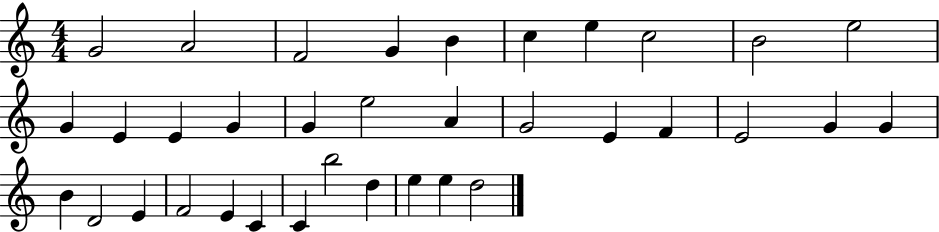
X:1
T:
M:4/4
L:1/8
K:C
G4 A4 | F4 G2 B2 | c2 e2 c4 | B4 e4 |
G2 E2 E2 G2 | G2 e4 A2 | G4 E2 F2 | E4 G2 G2 |
B2 D4 E2 | F4 E2 C2 | C2 b4 d2 | e2 e2 d4 |]